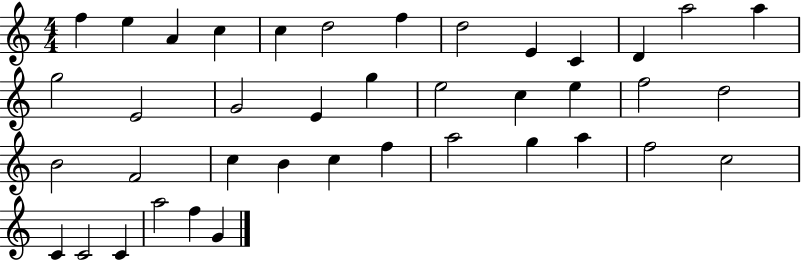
X:1
T:
M:4/4
L:1/8
K:C
f2 e2 A2 c2 | c2 d4 f2 | d4 E2 C2 | D2 a4 a2 |
g4 E4 | G4 E2 g2 | e4 c2 e2 | f4 d4 |
B4 F4 | c2 B2 c2 f2 | a4 g2 a2 | f4 c4 |
C2 C4 C2 | a4 f2 G2 |]